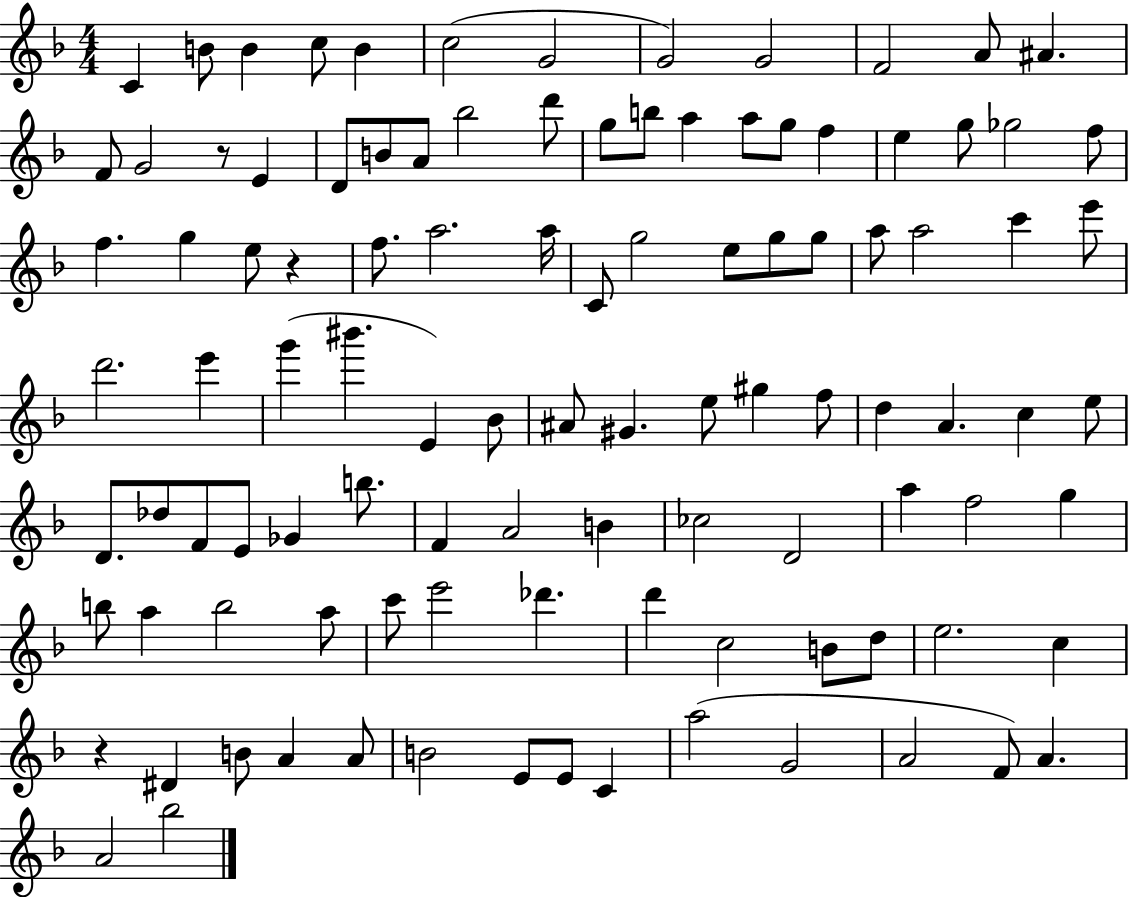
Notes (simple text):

C4/q B4/e B4/q C5/e B4/q C5/h G4/h G4/h G4/h F4/h A4/e A#4/q. F4/e G4/h R/e E4/q D4/e B4/e A4/e Bb5/h D6/e G5/e B5/e A5/q A5/e G5/e F5/q E5/q G5/e Gb5/h F5/e F5/q. G5/q E5/e R/q F5/e. A5/h. A5/s C4/e G5/h E5/e G5/e G5/e A5/e A5/h C6/q E6/e D6/h. E6/q G6/q B#6/q. E4/q Bb4/e A#4/e G#4/q. E5/e G#5/q F5/e D5/q A4/q. C5/q E5/e D4/e. Db5/e F4/e E4/e Gb4/q B5/e. F4/q A4/h B4/q Cb5/h D4/h A5/q F5/h G5/q B5/e A5/q B5/h A5/e C6/e E6/h Db6/q. D6/q C5/h B4/e D5/e E5/h. C5/q R/q D#4/q B4/e A4/q A4/e B4/h E4/e E4/e C4/q A5/h G4/h A4/h F4/e A4/q. A4/h Bb5/h